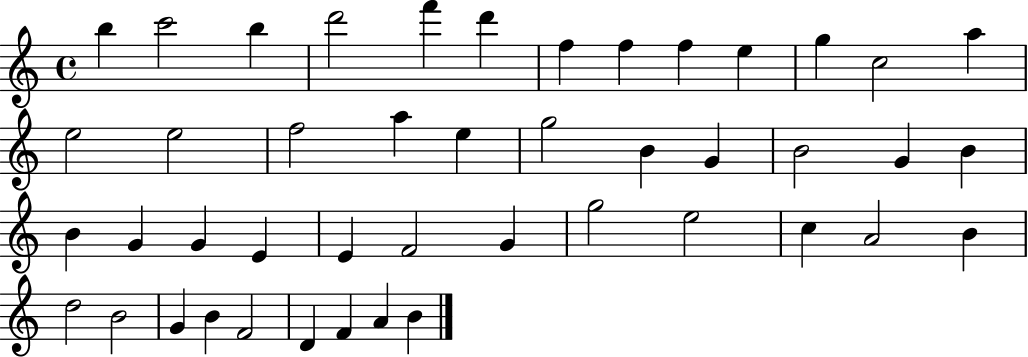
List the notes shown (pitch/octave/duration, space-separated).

B5/q C6/h B5/q D6/h F6/q D6/q F5/q F5/q F5/q E5/q G5/q C5/h A5/q E5/h E5/h F5/h A5/q E5/q G5/h B4/q G4/q B4/h G4/q B4/q B4/q G4/q G4/q E4/q E4/q F4/h G4/q G5/h E5/h C5/q A4/h B4/q D5/h B4/h G4/q B4/q F4/h D4/q F4/q A4/q B4/q